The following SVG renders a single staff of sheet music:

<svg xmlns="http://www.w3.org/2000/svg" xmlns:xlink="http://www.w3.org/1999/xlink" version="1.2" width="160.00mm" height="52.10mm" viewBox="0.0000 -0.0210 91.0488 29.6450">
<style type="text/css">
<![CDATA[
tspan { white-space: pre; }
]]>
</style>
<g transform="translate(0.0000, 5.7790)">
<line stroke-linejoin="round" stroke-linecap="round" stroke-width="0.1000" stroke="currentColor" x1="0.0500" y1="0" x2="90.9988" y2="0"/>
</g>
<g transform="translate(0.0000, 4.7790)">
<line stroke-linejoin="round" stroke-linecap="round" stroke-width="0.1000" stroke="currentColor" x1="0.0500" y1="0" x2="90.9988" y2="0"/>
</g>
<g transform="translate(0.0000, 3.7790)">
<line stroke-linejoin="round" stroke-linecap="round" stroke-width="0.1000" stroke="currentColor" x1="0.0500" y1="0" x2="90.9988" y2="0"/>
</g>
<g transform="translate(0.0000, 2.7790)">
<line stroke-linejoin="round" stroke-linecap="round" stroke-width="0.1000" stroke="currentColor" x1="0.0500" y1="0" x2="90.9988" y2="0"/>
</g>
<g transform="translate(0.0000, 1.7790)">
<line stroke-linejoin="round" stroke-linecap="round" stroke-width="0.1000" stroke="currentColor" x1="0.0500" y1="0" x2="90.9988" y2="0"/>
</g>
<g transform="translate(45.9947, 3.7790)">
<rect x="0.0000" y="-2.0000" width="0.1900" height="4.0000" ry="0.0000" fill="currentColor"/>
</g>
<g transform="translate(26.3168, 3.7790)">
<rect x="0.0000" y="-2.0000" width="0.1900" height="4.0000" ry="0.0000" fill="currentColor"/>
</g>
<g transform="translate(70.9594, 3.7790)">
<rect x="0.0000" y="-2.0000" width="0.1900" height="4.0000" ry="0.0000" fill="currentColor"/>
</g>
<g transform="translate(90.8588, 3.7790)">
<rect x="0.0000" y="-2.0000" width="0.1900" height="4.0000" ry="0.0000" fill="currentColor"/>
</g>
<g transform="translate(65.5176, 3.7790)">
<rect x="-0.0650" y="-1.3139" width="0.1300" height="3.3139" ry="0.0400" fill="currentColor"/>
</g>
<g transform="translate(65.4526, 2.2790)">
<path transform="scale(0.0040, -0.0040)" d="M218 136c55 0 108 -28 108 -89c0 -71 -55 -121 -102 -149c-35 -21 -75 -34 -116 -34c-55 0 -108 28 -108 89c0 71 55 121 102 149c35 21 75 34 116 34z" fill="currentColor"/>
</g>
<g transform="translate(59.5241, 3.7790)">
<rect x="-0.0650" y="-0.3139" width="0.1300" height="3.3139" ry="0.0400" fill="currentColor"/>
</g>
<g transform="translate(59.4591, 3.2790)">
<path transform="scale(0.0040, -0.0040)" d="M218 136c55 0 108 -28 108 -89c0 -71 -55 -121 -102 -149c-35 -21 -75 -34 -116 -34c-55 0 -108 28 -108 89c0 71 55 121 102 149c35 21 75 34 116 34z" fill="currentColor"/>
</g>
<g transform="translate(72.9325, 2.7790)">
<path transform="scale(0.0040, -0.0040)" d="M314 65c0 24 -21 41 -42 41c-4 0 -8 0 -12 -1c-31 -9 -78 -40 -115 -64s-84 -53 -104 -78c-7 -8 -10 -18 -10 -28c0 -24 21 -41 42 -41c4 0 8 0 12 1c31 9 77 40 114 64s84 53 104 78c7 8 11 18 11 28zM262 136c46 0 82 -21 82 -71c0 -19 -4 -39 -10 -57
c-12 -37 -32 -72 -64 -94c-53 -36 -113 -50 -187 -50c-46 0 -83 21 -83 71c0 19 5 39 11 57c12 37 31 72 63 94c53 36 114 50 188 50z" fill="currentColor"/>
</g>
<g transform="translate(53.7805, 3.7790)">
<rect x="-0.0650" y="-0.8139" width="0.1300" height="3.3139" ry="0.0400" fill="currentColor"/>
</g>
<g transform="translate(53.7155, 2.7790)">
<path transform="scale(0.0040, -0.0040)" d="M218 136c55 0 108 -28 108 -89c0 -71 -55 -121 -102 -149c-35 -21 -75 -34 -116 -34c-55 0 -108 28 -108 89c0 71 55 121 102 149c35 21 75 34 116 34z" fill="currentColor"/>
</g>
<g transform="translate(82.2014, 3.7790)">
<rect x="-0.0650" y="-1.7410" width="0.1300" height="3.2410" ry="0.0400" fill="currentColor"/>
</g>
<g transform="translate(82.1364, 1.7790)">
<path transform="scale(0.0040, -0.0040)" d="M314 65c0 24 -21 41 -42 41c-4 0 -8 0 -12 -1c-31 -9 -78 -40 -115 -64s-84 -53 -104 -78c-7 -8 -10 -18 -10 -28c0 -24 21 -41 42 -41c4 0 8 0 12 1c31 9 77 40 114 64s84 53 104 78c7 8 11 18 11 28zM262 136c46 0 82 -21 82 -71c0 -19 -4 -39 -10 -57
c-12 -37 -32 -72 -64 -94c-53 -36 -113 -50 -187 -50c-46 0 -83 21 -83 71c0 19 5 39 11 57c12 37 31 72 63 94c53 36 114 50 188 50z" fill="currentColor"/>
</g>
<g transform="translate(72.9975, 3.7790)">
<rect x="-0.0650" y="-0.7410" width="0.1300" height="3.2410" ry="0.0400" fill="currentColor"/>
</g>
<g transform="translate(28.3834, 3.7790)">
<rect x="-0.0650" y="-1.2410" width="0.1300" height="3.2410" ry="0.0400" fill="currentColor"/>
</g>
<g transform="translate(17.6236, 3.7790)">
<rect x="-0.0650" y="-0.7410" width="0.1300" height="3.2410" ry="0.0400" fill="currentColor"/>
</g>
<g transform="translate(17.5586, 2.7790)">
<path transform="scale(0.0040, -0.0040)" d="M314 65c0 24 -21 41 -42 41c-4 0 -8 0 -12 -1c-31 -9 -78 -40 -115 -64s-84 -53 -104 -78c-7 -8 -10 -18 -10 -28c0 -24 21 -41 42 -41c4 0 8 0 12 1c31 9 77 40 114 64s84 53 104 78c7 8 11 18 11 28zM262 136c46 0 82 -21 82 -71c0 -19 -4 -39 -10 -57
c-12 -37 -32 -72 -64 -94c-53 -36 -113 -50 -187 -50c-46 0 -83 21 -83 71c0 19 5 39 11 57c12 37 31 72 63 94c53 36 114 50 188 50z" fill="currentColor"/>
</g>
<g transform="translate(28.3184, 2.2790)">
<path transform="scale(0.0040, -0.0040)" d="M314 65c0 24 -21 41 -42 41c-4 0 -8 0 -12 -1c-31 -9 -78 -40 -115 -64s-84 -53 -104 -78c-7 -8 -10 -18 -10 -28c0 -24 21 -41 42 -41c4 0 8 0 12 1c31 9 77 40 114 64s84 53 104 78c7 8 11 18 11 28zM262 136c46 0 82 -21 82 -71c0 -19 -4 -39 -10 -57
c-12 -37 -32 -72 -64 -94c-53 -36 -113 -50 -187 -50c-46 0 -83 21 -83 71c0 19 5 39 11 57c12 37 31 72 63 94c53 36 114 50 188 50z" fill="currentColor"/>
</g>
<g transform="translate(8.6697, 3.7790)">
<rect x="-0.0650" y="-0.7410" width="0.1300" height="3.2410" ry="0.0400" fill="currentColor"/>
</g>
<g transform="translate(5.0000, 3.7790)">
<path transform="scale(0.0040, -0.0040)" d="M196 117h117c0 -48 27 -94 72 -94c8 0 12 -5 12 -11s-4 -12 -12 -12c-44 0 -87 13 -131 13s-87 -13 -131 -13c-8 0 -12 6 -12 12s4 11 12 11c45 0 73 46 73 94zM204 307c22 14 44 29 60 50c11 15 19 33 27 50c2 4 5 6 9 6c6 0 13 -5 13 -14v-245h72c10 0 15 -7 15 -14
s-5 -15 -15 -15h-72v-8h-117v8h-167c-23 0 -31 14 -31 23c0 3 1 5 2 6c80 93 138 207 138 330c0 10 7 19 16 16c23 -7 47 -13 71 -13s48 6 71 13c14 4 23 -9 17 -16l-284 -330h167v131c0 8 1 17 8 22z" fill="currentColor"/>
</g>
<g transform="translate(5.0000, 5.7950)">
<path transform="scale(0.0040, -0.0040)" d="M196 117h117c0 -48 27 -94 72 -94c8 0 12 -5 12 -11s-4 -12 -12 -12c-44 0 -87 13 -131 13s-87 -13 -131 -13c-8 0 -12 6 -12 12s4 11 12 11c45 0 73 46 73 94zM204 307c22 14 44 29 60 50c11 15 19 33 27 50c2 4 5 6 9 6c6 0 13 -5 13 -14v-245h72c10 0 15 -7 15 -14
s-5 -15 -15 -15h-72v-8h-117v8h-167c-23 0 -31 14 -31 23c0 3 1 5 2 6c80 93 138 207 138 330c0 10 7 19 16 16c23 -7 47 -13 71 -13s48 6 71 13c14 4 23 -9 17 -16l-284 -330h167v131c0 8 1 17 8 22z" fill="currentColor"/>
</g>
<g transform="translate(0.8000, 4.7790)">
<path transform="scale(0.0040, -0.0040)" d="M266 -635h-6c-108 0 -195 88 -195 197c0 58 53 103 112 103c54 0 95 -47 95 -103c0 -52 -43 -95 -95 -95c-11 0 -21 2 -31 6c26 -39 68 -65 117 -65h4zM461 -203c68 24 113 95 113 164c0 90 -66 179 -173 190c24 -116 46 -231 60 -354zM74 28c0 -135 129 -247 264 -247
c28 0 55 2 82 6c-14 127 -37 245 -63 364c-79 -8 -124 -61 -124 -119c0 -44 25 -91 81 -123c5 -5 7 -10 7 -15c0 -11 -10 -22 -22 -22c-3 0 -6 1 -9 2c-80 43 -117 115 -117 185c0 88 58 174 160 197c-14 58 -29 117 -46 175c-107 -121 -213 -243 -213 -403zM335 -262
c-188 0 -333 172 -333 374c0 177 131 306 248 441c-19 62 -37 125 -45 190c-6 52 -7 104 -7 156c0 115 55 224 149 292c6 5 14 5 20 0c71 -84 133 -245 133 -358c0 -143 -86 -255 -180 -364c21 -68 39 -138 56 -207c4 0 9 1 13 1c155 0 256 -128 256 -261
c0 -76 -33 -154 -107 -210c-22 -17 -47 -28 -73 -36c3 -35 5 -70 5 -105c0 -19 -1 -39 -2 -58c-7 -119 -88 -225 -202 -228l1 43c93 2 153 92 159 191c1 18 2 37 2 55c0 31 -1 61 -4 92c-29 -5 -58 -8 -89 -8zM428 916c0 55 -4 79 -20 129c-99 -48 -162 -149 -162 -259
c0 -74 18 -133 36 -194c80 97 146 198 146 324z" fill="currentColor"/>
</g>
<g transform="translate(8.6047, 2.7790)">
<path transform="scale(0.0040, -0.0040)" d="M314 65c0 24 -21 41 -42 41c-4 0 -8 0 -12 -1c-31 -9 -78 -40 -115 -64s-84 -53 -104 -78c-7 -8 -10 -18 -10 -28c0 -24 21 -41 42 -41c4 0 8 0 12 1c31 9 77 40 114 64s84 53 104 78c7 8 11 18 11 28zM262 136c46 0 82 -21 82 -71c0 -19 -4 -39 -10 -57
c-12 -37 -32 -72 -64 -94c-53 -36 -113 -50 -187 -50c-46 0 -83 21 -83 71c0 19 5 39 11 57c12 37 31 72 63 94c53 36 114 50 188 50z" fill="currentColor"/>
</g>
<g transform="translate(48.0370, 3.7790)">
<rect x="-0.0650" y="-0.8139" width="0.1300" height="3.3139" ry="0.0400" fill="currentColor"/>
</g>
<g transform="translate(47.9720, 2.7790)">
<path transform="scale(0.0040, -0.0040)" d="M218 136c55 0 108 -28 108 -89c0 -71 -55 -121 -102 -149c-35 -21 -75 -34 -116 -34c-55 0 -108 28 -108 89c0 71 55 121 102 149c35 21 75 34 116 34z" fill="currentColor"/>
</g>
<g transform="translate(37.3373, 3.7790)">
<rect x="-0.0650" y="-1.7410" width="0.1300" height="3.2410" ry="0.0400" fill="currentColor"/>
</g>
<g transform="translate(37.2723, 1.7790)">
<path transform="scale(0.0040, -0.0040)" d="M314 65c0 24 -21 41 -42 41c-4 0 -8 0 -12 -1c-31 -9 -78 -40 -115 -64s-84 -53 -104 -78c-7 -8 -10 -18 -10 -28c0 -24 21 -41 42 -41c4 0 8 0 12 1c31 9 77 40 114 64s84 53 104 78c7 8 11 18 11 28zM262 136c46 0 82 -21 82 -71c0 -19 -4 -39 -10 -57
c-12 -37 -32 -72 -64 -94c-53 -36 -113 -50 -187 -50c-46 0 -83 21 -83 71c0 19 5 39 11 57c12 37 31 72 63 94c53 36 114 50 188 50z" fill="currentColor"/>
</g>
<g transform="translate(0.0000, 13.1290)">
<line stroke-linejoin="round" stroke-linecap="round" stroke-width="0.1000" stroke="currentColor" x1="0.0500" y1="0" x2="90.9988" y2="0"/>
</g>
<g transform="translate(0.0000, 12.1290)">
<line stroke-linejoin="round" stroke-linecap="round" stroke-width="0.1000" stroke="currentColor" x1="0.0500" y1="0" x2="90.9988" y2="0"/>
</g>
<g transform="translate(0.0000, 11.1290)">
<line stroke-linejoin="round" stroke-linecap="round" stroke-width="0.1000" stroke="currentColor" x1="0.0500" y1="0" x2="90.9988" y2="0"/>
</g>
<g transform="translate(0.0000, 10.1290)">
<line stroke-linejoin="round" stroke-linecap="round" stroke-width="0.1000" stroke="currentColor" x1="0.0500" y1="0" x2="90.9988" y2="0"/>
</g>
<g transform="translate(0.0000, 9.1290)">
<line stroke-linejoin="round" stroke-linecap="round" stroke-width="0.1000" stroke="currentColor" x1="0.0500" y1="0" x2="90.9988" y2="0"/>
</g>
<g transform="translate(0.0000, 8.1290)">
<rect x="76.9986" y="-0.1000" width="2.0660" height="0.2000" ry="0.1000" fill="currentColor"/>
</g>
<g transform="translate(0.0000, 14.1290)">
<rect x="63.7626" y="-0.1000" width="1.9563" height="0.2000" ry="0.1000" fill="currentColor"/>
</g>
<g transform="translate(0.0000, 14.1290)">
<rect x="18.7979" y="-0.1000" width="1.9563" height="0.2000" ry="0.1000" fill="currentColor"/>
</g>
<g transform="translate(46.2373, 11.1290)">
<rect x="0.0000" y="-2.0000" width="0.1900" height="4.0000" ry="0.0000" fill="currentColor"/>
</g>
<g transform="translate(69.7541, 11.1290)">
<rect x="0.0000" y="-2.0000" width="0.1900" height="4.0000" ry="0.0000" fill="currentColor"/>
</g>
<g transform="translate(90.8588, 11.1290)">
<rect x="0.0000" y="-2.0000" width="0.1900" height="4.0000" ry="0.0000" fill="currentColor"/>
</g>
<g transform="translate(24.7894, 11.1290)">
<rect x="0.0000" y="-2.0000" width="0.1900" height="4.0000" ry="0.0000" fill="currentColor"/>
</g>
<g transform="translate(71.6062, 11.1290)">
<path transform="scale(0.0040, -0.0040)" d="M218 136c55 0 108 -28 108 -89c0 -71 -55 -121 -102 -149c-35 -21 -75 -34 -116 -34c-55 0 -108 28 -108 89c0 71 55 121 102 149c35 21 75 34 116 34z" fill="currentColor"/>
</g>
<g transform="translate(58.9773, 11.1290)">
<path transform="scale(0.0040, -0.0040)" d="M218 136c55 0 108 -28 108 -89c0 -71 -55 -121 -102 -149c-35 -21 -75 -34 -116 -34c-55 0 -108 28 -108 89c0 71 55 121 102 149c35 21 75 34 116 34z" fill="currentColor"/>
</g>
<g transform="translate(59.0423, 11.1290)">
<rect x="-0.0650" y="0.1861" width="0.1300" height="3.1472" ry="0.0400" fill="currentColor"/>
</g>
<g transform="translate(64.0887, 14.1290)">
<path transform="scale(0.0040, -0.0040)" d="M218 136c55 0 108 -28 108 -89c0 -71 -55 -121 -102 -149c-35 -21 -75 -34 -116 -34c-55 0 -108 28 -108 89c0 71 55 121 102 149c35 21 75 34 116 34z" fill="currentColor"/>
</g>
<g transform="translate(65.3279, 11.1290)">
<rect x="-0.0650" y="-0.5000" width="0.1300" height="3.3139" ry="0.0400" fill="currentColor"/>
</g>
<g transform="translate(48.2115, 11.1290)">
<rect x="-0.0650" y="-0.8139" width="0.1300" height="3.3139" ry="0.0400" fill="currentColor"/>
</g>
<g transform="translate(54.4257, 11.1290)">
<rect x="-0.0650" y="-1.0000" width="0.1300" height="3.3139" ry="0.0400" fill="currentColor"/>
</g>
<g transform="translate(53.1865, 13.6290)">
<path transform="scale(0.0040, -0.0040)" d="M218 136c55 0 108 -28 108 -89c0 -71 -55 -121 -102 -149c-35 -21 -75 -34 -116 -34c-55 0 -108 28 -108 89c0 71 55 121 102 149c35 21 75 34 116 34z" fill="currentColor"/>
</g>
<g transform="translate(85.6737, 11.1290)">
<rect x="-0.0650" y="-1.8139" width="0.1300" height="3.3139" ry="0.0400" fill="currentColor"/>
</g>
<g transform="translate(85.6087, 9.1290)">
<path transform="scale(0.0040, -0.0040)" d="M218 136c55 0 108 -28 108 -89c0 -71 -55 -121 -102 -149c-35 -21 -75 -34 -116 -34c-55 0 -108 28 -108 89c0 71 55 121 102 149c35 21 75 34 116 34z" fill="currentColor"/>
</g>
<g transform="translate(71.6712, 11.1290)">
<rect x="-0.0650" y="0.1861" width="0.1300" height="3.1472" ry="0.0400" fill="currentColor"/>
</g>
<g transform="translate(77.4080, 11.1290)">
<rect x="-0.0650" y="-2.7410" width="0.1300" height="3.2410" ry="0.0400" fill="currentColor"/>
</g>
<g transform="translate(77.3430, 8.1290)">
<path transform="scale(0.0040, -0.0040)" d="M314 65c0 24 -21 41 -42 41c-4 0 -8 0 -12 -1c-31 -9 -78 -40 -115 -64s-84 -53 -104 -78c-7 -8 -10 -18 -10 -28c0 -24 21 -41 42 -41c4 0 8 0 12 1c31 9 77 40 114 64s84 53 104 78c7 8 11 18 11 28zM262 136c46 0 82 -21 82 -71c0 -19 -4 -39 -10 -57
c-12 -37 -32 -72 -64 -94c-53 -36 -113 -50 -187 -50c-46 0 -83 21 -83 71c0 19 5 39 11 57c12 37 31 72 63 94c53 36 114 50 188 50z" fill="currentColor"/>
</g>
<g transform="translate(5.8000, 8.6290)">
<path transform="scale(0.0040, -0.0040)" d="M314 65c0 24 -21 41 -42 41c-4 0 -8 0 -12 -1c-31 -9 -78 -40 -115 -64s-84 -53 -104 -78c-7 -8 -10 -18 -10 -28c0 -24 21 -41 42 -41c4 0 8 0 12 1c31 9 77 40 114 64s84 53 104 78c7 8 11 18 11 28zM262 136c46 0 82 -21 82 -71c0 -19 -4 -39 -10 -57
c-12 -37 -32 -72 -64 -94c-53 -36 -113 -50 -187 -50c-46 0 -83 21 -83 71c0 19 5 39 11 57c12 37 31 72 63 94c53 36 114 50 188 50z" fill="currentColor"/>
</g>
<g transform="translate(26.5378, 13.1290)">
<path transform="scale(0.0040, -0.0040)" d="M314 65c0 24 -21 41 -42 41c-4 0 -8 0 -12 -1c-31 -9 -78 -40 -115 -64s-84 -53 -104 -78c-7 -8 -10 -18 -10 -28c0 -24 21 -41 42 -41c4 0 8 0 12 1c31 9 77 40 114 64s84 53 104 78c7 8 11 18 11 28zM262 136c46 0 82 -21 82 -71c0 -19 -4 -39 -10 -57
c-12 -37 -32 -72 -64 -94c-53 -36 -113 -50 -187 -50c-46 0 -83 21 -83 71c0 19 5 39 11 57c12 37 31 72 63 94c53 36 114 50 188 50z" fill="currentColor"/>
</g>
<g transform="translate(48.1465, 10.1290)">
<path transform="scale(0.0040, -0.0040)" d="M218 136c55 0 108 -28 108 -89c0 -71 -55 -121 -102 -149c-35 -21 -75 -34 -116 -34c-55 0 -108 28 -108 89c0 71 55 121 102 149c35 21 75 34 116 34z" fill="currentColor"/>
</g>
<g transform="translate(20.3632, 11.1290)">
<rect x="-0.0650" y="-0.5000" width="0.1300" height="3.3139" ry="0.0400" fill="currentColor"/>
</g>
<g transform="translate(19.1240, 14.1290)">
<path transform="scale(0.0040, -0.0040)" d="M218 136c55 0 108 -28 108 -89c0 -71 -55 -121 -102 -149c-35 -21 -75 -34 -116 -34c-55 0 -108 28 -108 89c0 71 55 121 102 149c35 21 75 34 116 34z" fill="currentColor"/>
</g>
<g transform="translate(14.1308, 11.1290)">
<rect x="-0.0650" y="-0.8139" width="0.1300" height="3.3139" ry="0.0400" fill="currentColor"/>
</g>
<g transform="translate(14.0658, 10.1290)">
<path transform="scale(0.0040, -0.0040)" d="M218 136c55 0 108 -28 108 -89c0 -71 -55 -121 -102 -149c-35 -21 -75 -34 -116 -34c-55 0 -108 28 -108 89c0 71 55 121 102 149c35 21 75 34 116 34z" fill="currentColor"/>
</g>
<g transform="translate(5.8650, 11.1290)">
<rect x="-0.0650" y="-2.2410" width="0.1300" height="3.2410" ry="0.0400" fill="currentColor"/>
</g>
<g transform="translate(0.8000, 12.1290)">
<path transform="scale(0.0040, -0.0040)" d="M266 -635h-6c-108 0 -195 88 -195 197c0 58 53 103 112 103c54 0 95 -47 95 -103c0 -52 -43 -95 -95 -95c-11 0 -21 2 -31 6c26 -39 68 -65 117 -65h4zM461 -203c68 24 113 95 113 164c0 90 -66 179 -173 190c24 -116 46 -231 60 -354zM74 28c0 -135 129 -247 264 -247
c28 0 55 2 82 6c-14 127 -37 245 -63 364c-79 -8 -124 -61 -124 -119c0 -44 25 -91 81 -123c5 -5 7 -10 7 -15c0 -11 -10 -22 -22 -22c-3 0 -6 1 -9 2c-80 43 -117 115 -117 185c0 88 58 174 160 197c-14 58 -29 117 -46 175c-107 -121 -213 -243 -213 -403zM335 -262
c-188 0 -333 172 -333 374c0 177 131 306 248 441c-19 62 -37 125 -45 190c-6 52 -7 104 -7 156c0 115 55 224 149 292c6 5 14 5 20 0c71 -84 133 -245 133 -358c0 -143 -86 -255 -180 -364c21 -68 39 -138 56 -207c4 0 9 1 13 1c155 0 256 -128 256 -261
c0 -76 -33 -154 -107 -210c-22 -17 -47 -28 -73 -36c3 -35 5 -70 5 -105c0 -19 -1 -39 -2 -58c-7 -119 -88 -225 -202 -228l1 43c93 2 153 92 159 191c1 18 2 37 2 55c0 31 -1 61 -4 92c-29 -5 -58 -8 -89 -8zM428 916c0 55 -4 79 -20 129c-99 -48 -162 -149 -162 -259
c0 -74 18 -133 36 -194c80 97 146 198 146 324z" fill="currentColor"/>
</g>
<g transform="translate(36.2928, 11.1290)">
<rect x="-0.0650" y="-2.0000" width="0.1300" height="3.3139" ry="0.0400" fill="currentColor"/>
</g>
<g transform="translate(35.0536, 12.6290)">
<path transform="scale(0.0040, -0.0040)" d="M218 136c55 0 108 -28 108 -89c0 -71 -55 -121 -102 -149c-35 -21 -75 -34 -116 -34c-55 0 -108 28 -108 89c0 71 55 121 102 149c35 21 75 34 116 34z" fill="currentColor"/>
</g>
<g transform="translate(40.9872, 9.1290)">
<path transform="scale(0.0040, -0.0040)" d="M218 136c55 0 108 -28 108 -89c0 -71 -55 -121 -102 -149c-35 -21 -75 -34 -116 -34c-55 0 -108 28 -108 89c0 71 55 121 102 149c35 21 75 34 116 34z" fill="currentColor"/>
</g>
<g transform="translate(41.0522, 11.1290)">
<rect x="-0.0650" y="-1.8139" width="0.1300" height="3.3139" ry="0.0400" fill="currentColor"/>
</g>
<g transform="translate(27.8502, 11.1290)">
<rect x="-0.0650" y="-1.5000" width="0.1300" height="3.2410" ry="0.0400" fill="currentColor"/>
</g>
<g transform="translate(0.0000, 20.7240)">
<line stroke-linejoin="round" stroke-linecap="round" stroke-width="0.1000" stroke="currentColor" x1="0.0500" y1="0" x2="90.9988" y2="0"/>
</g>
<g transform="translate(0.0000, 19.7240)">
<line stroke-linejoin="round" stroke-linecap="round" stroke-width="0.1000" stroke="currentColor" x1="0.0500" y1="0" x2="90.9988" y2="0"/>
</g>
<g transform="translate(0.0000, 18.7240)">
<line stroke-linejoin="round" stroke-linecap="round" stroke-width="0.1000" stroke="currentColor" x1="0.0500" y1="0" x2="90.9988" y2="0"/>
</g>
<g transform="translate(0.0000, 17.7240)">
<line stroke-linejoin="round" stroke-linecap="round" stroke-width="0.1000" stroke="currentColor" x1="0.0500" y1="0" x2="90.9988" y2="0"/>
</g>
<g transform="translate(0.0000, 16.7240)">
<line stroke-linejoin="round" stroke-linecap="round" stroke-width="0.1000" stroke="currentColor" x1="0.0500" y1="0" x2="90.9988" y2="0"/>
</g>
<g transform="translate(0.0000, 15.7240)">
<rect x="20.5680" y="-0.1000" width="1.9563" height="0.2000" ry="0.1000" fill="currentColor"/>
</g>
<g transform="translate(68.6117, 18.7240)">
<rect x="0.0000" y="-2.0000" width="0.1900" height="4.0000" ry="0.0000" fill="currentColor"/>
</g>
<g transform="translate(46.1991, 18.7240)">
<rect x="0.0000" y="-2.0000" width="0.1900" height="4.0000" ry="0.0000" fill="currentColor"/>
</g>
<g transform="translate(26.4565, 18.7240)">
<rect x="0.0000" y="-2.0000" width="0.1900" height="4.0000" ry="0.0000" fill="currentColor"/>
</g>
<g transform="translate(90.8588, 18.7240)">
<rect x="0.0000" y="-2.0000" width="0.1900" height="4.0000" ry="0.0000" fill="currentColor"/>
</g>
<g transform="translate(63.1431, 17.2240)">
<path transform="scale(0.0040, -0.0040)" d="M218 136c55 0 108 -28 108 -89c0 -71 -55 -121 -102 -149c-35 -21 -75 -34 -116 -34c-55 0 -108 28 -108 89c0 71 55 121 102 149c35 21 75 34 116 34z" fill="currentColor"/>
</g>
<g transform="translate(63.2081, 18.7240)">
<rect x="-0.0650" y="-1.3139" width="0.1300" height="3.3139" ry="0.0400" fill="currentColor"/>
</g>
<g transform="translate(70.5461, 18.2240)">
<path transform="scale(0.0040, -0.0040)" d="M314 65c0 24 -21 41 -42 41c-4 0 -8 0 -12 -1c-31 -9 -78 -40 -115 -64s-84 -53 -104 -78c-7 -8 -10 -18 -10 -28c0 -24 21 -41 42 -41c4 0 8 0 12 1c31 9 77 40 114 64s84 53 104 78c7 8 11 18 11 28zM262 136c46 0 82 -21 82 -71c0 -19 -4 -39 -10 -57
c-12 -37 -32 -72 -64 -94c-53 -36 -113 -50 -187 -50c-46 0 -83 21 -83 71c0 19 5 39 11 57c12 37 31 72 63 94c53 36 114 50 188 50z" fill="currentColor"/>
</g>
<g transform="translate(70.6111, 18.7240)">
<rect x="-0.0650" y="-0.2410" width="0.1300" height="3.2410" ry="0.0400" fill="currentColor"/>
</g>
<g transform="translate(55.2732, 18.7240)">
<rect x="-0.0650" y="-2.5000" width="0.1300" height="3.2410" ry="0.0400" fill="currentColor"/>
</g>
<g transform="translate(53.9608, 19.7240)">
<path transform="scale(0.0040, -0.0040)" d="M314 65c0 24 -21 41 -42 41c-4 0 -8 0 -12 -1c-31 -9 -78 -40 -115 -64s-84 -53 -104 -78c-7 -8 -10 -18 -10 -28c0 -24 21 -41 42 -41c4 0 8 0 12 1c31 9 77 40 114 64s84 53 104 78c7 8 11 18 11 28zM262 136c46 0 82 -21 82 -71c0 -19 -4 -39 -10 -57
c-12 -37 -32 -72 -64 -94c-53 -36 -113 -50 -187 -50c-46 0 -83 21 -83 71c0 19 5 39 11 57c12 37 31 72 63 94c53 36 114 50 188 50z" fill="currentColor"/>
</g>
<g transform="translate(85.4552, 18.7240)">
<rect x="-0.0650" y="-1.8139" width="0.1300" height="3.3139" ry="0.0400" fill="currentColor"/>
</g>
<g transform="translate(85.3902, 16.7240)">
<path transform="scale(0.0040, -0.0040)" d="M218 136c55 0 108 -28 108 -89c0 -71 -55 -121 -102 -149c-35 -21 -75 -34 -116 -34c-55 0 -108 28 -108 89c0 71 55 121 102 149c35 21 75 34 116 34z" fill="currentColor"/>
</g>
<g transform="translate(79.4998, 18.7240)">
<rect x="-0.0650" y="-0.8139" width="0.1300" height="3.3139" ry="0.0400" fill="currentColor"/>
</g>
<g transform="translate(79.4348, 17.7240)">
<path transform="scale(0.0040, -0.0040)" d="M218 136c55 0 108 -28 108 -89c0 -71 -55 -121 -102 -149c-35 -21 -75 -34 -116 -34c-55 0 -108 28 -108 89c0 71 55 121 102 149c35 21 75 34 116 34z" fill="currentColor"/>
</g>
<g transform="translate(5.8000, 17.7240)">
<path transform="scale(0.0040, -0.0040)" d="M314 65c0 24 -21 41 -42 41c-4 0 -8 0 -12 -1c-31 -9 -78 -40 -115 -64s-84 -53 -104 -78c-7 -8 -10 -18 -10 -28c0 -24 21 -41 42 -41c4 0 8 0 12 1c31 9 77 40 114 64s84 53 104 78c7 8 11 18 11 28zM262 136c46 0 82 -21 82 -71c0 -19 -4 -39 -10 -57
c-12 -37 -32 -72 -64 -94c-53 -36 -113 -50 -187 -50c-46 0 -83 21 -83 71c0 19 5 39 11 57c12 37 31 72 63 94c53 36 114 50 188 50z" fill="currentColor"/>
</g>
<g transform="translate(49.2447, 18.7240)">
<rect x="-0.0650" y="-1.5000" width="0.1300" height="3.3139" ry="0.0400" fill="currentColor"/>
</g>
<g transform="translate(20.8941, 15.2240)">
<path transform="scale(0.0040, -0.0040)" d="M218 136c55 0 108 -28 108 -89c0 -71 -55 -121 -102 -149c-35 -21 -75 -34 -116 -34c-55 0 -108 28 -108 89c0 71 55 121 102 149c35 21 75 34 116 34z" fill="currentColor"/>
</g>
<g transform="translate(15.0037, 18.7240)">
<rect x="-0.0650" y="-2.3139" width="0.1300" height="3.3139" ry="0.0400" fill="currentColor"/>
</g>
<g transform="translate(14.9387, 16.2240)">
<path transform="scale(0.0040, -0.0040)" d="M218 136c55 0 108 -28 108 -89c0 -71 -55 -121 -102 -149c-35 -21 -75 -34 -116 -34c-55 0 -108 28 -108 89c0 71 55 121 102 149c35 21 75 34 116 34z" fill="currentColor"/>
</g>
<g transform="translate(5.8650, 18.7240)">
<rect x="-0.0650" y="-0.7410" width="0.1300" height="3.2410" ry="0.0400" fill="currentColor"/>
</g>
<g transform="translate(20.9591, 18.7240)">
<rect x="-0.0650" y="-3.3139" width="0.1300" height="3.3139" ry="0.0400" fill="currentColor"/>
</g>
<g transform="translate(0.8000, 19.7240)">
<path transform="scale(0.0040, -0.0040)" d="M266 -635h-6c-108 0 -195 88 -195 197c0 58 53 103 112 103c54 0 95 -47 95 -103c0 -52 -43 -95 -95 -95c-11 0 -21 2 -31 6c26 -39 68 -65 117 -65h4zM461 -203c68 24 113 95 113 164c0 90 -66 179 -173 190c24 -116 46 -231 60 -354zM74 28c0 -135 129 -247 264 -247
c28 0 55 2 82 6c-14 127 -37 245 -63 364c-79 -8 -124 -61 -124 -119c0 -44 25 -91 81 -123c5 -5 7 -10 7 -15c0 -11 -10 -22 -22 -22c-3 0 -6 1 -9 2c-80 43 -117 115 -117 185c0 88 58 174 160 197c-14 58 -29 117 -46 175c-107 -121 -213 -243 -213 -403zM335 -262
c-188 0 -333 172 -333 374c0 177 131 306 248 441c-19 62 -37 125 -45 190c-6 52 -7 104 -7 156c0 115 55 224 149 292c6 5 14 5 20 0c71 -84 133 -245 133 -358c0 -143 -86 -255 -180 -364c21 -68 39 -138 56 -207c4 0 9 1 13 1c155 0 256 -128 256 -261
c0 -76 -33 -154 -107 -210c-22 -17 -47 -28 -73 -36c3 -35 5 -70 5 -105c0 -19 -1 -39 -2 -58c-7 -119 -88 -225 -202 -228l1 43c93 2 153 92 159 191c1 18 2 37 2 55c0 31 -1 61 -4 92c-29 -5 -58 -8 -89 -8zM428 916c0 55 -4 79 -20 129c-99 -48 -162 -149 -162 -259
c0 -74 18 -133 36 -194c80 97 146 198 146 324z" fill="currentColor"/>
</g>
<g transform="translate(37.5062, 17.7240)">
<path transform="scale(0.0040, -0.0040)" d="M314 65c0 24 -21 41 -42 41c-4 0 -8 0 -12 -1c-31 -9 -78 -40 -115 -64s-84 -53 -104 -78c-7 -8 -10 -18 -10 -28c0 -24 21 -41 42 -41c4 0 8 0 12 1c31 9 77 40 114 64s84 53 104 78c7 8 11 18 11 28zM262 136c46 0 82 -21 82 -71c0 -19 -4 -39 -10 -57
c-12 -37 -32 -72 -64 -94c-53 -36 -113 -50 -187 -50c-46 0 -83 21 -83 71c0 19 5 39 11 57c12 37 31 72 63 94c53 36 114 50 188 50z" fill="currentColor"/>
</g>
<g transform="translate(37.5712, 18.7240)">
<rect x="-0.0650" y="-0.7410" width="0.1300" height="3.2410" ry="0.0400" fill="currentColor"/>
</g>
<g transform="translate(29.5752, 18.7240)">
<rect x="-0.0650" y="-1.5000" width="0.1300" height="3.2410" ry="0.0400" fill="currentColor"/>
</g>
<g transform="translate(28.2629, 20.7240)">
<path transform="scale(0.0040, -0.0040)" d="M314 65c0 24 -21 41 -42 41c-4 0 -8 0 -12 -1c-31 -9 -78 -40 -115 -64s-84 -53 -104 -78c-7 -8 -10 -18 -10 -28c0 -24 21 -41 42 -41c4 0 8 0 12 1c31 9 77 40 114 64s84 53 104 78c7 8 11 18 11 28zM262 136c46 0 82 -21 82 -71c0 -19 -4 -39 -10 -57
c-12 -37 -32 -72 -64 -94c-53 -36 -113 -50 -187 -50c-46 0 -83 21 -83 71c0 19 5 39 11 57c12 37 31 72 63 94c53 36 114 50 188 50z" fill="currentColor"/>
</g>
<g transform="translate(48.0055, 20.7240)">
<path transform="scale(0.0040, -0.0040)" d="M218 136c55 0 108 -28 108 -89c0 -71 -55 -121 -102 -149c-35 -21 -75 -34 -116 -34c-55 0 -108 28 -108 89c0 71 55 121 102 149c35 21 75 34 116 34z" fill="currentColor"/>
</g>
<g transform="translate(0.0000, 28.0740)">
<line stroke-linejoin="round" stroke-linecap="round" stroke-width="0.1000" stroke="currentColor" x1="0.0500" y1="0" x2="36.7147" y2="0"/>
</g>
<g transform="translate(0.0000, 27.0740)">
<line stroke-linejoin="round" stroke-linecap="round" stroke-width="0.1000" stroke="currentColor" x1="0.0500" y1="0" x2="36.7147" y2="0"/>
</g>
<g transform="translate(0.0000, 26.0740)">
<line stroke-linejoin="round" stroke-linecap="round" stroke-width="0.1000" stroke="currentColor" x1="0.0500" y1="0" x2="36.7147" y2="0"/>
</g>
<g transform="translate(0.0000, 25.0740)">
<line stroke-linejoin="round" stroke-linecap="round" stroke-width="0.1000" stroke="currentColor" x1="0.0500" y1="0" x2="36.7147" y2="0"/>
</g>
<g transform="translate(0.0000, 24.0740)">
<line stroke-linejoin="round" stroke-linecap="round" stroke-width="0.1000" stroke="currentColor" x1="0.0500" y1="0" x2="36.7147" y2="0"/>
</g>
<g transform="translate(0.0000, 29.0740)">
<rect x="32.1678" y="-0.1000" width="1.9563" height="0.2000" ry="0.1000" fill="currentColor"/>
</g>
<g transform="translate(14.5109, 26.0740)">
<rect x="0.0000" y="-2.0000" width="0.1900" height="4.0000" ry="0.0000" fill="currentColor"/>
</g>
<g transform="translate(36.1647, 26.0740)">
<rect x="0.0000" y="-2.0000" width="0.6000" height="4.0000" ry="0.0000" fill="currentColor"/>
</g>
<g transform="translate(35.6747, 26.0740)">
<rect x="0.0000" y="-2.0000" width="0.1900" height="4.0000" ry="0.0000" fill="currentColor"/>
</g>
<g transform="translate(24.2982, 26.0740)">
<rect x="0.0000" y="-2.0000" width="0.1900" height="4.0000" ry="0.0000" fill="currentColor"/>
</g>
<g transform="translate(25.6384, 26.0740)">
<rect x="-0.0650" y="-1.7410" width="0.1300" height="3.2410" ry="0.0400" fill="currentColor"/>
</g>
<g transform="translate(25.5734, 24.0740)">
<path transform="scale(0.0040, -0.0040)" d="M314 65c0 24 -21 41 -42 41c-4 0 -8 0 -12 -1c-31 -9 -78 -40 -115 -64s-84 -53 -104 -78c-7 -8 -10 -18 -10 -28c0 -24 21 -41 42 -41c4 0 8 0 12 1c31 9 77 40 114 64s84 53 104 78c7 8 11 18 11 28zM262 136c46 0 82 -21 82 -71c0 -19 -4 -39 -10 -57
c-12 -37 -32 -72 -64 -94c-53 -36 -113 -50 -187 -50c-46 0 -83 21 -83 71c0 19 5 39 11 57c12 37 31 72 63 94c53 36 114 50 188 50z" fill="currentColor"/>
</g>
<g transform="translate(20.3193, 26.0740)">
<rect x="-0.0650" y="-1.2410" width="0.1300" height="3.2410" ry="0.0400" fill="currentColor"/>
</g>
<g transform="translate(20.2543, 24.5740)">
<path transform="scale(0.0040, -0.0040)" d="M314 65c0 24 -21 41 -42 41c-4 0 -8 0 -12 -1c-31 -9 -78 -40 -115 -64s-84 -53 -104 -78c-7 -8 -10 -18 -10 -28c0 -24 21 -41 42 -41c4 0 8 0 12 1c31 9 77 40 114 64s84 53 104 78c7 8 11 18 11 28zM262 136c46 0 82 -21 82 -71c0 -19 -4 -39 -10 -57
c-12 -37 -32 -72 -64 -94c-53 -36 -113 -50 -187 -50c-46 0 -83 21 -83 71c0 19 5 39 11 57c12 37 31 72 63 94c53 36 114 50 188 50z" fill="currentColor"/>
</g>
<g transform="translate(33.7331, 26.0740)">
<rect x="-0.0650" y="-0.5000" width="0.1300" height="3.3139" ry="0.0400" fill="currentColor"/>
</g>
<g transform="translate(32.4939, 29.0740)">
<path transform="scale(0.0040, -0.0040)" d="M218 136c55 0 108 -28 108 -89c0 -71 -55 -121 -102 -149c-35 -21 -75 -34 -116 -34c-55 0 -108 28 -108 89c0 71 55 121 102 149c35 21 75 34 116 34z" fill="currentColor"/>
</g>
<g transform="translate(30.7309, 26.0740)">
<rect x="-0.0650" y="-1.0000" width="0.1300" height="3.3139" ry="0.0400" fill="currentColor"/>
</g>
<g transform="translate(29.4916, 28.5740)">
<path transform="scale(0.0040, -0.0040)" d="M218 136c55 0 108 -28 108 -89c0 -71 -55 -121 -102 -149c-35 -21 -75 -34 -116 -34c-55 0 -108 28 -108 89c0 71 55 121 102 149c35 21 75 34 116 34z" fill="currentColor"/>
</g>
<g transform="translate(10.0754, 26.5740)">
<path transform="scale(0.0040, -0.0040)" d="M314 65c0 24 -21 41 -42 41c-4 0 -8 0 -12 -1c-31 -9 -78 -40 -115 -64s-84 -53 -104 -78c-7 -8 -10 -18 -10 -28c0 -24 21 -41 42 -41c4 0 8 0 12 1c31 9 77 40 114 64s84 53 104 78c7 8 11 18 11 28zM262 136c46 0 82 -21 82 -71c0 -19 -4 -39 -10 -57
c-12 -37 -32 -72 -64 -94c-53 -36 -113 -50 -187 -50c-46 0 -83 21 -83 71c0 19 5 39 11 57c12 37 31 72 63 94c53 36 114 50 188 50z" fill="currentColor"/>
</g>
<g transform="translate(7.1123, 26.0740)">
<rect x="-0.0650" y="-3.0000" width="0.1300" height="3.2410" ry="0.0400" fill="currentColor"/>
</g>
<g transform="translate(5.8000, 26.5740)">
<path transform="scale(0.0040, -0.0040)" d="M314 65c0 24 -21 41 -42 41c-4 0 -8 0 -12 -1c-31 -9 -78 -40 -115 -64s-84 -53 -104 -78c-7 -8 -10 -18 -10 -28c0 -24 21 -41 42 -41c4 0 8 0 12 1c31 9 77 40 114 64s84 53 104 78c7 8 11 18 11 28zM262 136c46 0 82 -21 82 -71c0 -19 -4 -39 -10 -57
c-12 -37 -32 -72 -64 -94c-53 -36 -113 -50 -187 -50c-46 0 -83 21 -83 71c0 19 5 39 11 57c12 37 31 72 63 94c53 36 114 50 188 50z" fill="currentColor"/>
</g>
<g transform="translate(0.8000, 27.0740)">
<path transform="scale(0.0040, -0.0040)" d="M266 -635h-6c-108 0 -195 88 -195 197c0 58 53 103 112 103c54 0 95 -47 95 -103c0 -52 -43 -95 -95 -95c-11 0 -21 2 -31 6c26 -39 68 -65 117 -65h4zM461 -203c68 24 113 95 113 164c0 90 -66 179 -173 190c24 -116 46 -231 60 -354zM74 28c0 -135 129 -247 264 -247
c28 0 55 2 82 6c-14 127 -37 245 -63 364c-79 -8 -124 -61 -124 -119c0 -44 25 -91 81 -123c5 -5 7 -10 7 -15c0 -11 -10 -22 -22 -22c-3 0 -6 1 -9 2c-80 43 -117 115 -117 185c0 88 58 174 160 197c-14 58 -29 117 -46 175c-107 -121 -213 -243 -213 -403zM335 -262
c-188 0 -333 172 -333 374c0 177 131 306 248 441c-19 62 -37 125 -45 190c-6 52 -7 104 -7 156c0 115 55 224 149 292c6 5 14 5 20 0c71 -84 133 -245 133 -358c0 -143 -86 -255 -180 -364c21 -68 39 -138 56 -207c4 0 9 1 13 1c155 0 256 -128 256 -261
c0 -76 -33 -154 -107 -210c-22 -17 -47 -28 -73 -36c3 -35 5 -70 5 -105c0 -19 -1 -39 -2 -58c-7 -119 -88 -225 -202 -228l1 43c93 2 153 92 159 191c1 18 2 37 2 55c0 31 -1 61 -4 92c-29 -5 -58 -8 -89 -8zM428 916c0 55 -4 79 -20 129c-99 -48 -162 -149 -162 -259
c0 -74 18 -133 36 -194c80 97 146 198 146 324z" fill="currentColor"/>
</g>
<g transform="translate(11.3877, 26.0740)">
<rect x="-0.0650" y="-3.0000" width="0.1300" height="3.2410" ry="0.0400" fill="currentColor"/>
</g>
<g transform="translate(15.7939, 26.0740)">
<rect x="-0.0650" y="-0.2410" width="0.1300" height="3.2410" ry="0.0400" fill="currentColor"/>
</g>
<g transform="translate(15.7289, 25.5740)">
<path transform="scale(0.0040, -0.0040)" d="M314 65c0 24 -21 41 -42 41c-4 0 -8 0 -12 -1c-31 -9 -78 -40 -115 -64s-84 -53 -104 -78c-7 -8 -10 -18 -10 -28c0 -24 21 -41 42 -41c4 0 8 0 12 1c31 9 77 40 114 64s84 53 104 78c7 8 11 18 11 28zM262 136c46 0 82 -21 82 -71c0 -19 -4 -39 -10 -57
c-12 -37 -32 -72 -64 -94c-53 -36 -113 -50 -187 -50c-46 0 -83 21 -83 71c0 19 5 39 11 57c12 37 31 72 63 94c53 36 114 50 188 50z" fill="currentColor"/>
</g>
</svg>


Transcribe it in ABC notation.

X:1
T:
M:4/4
L:1/8
K:C
d4 d4 | e4 f4 | d2 d2 c2 e2 | d4 f4 |
g4 d2 C2 | E4 F2 f2 | d2 D2 B2 C2 | B2 a4 f2 |
d4 g2 b2 | E4 d4 | E2 G4 e2 | c4 d2 f2 |
A4 A4 | c4 e4 | f4 D2 C2 |]